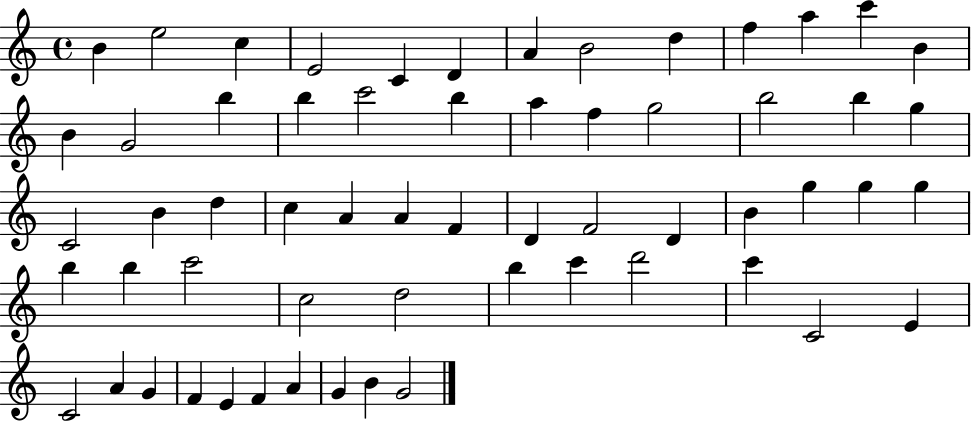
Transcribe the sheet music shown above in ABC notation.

X:1
T:
M:C
L:1/8
K:C
B2 e4 c2 | E4 C2 D2 | A2 B4 d2 | f2 a2 c'2 B2 |
B2 G4 b2 | b2 c'4 b2 | a2 f2 g4 | b4 b2 g2 |
C4 B2 d2 | c2 A2 A2 F2 | D2 F4 D2 | B2 g2 g2 g2 |
b2 b2 c'4 | c4 d4 | b2 c'2 d'4 | c'2 C4 E2 |
C4 A2 G2 | F2 E2 F2 A2 | G2 B2 G4 |]